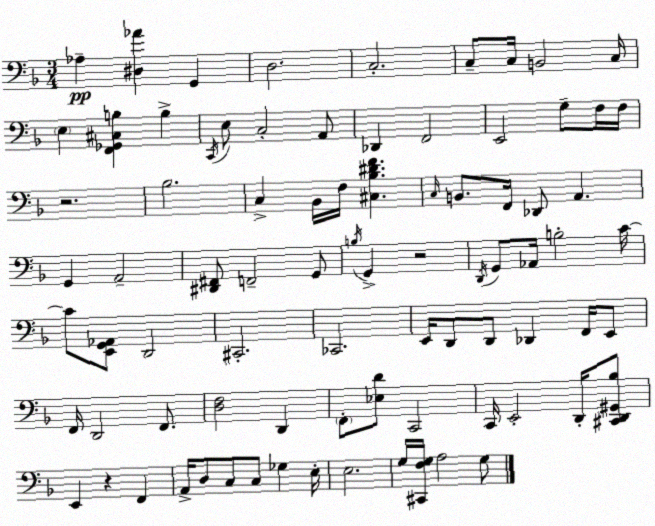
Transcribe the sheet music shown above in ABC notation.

X:1
T:
M:3/4
L:1/8
K:F clef=bass
!pp!!tenuto!_A,2 [^D,_A]2 G,,2 | D,6 | .C,6 | !tenuto!C, C,/2 =B,,4 C,/2 |
E,2 [F,,_G,,^C,=B,]2 !accent!=B,2 | {/C,,/2} E, .C,4 A,, | _D,,2 F,,4 | E,,4 !tenuto!G, F,/2 F,/2 |
z6 | B,6 | !accent!C,2 B,,/2 F,/2 [^C,B,^DF]3 | {C,/2} =B,,3/2 F,,/2 _D,, A,,3 |
G,,2 !tenuto!A,,4 | [^D,,^F,,] !tenuto!=F,,4 G,, | {/=B,/2} !accent!G,,2 z4 | {/D,,/2} G,, _A,,/2 .=B,4 C/2- |
C [E,,G,,_A,,] D,,4 | .^C,,6 | _C,,6 | E,,/2 D,, D,, _D,,2 F,,/2 E,, |
F,,/2 D,,4 F,,3/2 | [D,F,]4 D,,2 | .F,, [_E,D] C,,4 | C,,/2 .E,,4 .D,,/2 [^C,,D,,^G,,B,] |
E,,2 z2 F,,2 | !accent!A,,/2 D, C, C, _G,2 .E,/2 | E,6 | G,/2 [^C,,F,G,]/2 A,4 G, |]